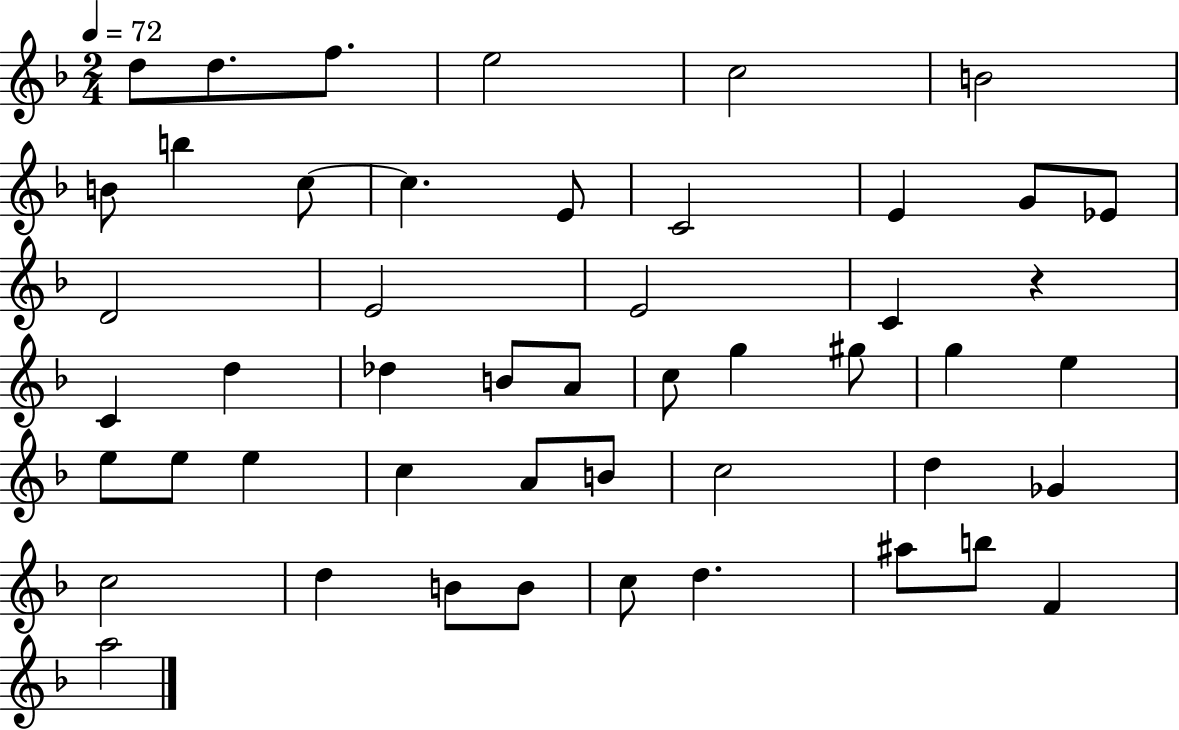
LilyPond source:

{
  \clef treble
  \numericTimeSignature
  \time 2/4
  \key f \major
  \tempo 4 = 72
  d''8 d''8. f''8. | e''2 | c''2 | b'2 | \break b'8 b''4 c''8~ | c''4. e'8 | c'2 | e'4 g'8 ees'8 | \break d'2 | e'2 | e'2 | c'4 r4 | \break c'4 d''4 | des''4 b'8 a'8 | c''8 g''4 gis''8 | g''4 e''4 | \break e''8 e''8 e''4 | c''4 a'8 b'8 | c''2 | d''4 ges'4 | \break c''2 | d''4 b'8 b'8 | c''8 d''4. | ais''8 b''8 f'4 | \break a''2 | \bar "|."
}